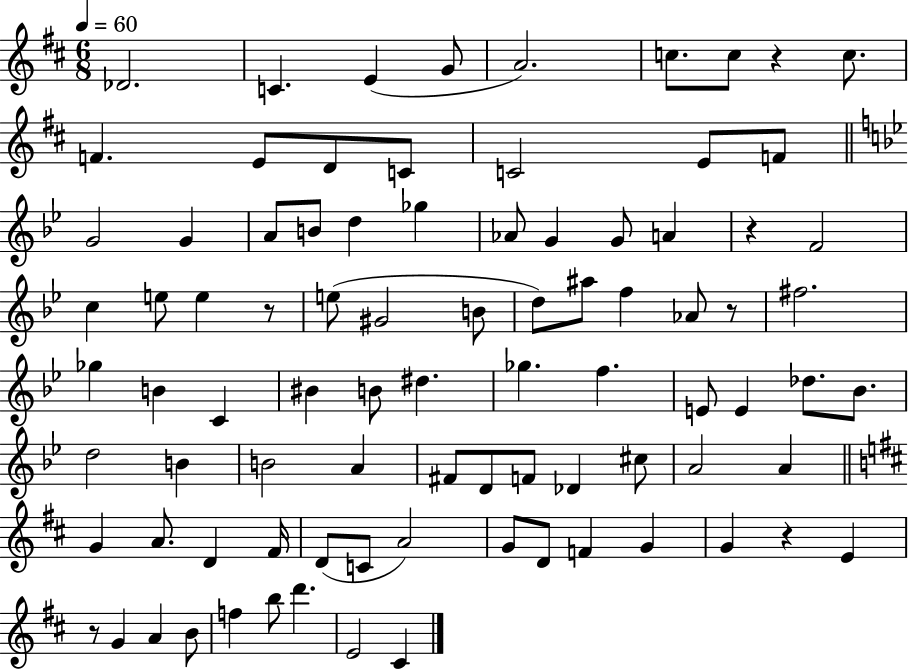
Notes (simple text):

Db4/h. C4/q. E4/q G4/e A4/h. C5/e. C5/e R/q C5/e. F4/q. E4/e D4/e C4/e C4/h E4/e F4/e G4/h G4/q A4/e B4/e D5/q Gb5/q Ab4/e G4/q G4/e A4/q R/q F4/h C5/q E5/e E5/q R/e E5/e G#4/h B4/e D5/e A#5/e F5/q Ab4/e R/e F#5/h. Gb5/q B4/q C4/q B#4/q B4/e D#5/q. Gb5/q. F5/q. E4/e E4/q Db5/e. Bb4/e. D5/h B4/q B4/h A4/q F#4/e D4/e F4/e Db4/q C#5/e A4/h A4/q G4/q A4/e. D4/q F#4/s D4/e C4/e A4/h G4/e D4/e F4/q G4/q G4/q R/q E4/q R/e G4/q A4/q B4/e F5/q B5/e D6/q. E4/h C#4/q